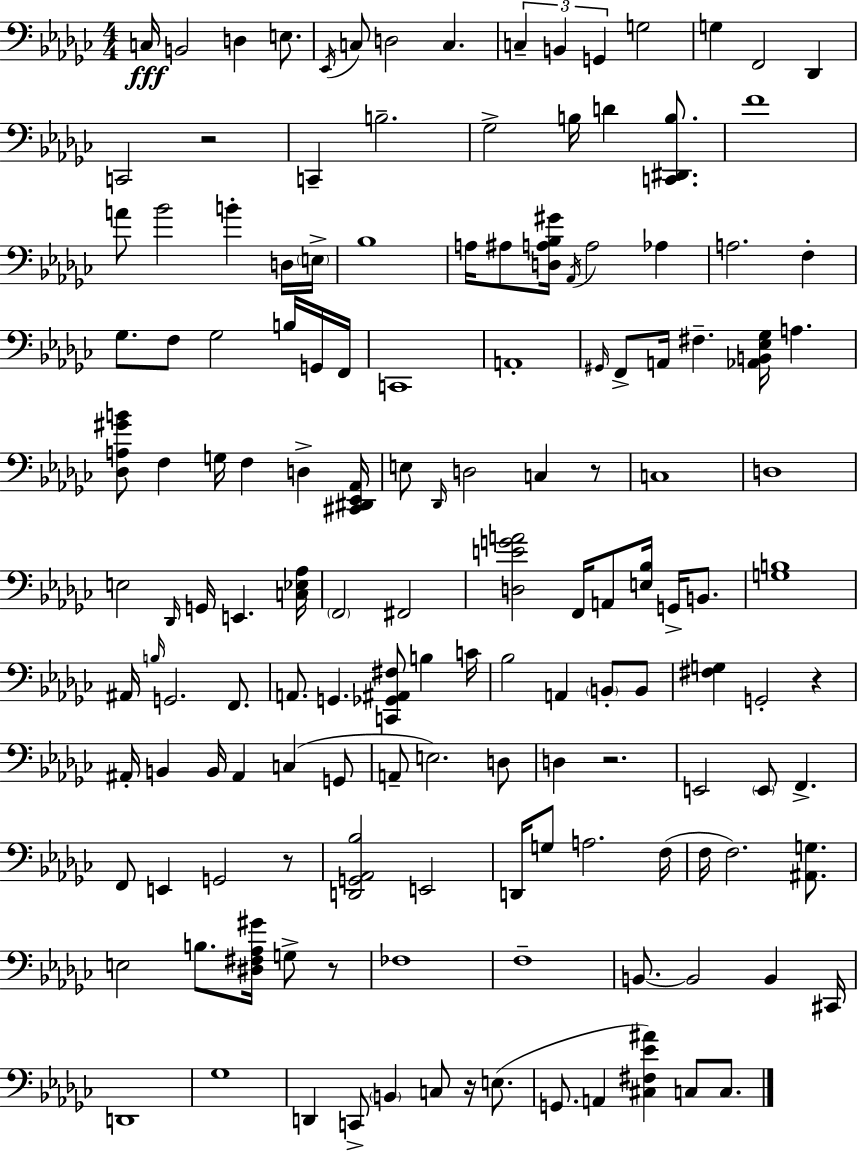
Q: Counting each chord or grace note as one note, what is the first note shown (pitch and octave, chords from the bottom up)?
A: C3